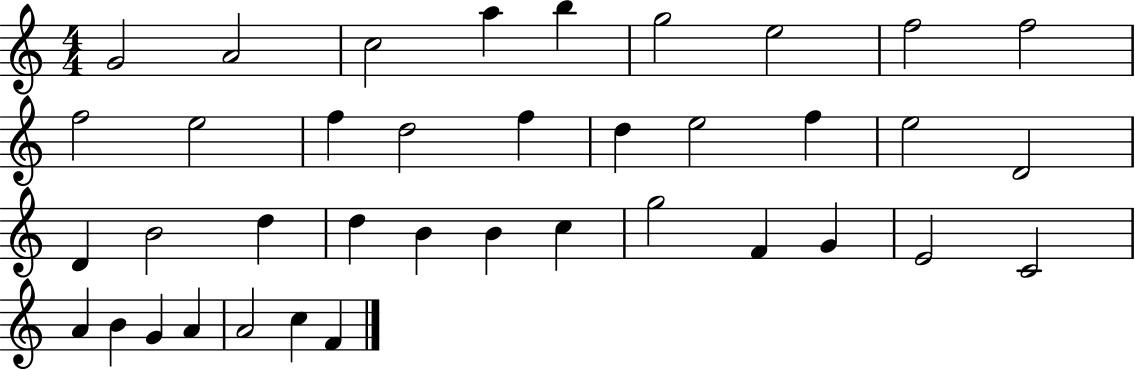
G4/h A4/h C5/h A5/q B5/q G5/h E5/h F5/h F5/h F5/h E5/h F5/q D5/h F5/q D5/q E5/h F5/q E5/h D4/h D4/q B4/h D5/q D5/q B4/q B4/q C5/q G5/h F4/q G4/q E4/h C4/h A4/q B4/q G4/q A4/q A4/h C5/q F4/q